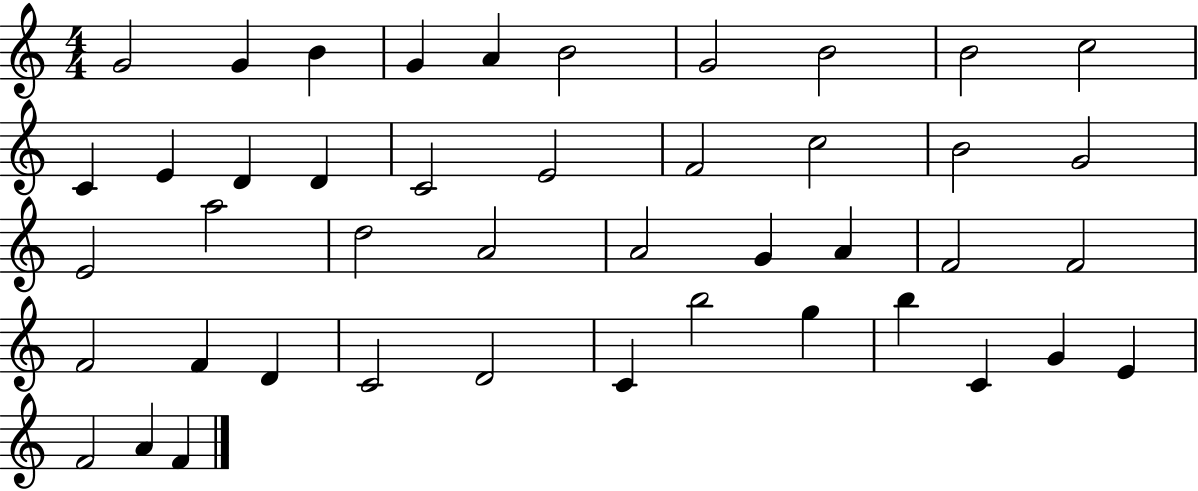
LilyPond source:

{
  \clef treble
  \numericTimeSignature
  \time 4/4
  \key c \major
  g'2 g'4 b'4 | g'4 a'4 b'2 | g'2 b'2 | b'2 c''2 | \break c'4 e'4 d'4 d'4 | c'2 e'2 | f'2 c''2 | b'2 g'2 | \break e'2 a''2 | d''2 a'2 | a'2 g'4 a'4 | f'2 f'2 | \break f'2 f'4 d'4 | c'2 d'2 | c'4 b''2 g''4 | b''4 c'4 g'4 e'4 | \break f'2 a'4 f'4 | \bar "|."
}